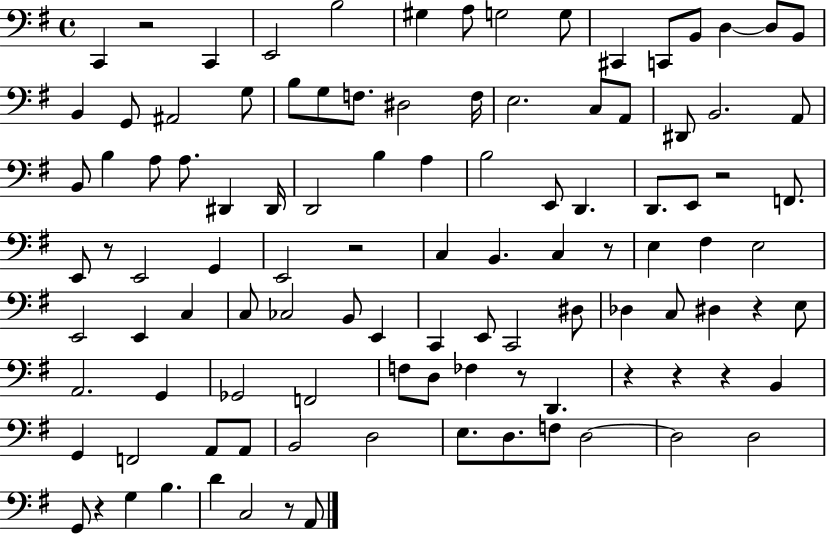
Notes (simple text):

C2/q R/h C2/q E2/h B3/h G#3/q A3/e G3/h G3/e C#2/q C2/e B2/e D3/q D3/e B2/e B2/q G2/e A#2/h G3/e B3/e G3/e F3/e. D#3/h F3/s E3/h. C3/e A2/e D#2/e B2/h. A2/e B2/e B3/q A3/e A3/e. D#2/q D#2/s D2/h B3/q A3/q B3/h E2/e D2/q. D2/e. E2/e R/h F2/e. E2/e R/e E2/h G2/q E2/h R/h C3/q B2/q. C3/q R/e E3/q F#3/q E3/h E2/h E2/q C3/q C3/e Cb3/h B2/e E2/q C2/q E2/e C2/h D#3/e Db3/q C3/e D#3/q R/q E3/e A2/h. G2/q Gb2/h F2/h F3/e D3/e Fb3/q R/e D2/q. R/q R/q R/q B2/q G2/q F2/h A2/e A2/e B2/h D3/h E3/e. D3/e. F3/e D3/h D3/h D3/h G2/e R/q G3/q B3/q. D4/q C3/h R/e A2/e